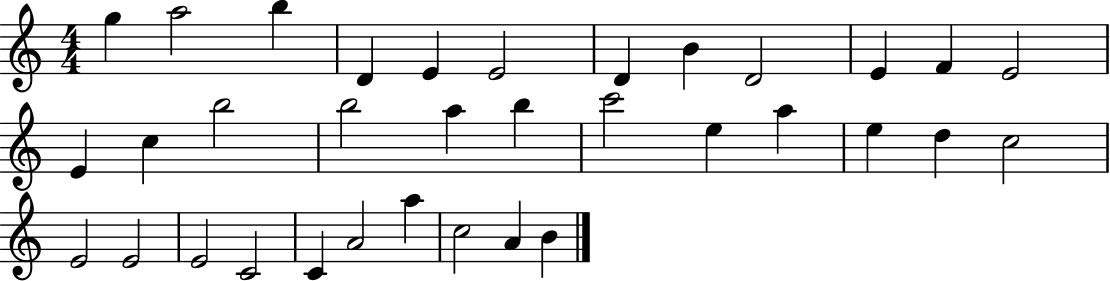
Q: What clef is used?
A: treble